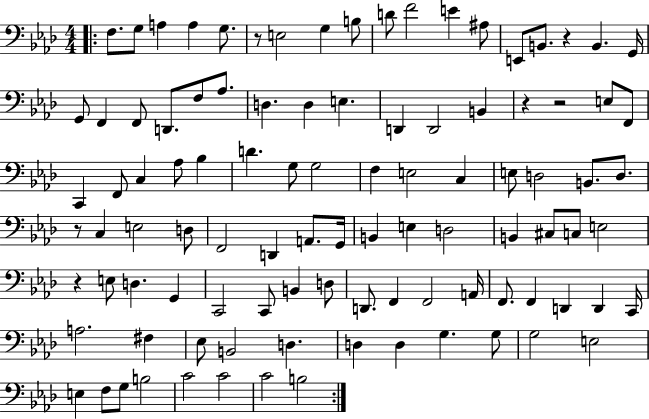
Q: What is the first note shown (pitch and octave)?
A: F3